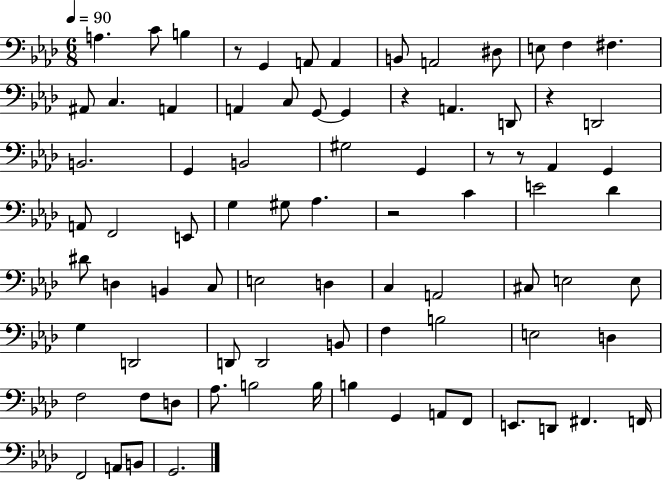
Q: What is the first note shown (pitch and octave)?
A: A3